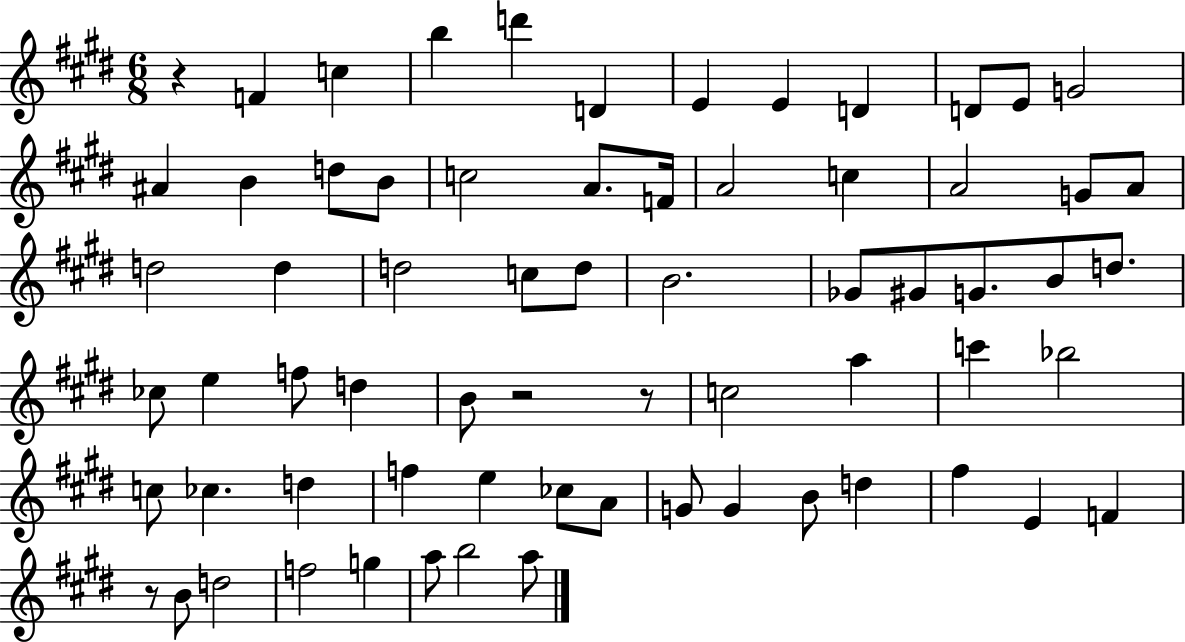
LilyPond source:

{
  \clef treble
  \numericTimeSignature
  \time 6/8
  \key e \major
  r4 f'4 c''4 | b''4 d'''4 d'4 | e'4 e'4 d'4 | d'8 e'8 g'2 | \break ais'4 b'4 d''8 b'8 | c''2 a'8. f'16 | a'2 c''4 | a'2 g'8 a'8 | \break d''2 d''4 | d''2 c''8 d''8 | b'2. | ges'8 gis'8 g'8. b'8 d''8. | \break ces''8 e''4 f''8 d''4 | b'8 r2 r8 | c''2 a''4 | c'''4 bes''2 | \break c''8 ces''4. d''4 | f''4 e''4 ces''8 a'8 | g'8 g'4 b'8 d''4 | fis''4 e'4 f'4 | \break r8 b'8 d''2 | f''2 g''4 | a''8 b''2 a''8 | \bar "|."
}